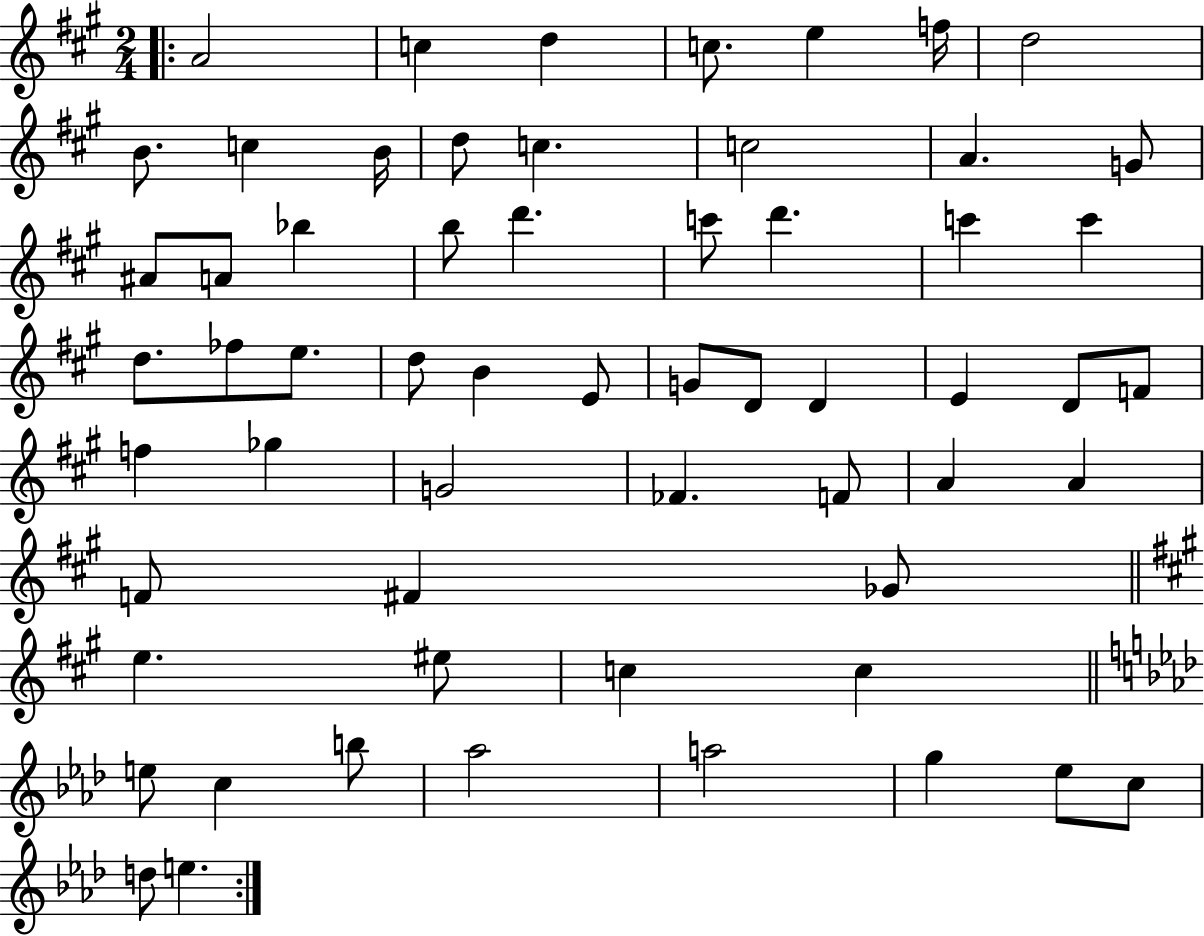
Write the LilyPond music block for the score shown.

{
  \clef treble
  \numericTimeSignature
  \time 2/4
  \key a \major
  \repeat volta 2 { \bar ".|:" a'2 | c''4 d''4 | c''8. e''4 f''16 | d''2 | \break b'8. c''4 b'16 | d''8 c''4. | c''2 | a'4. g'8 | \break ais'8 a'8 bes''4 | b''8 d'''4. | c'''8 d'''4. | c'''4 c'''4 | \break d''8. fes''8 e''8. | d''8 b'4 e'8 | g'8 d'8 d'4 | e'4 d'8 f'8 | \break f''4 ges''4 | g'2 | fes'4. f'8 | a'4 a'4 | \break f'8 fis'4 ges'8 | \bar "||" \break \key a \major e''4. eis''8 | c''4 c''4 | \bar "||" \break \key f \minor e''8 c''4 b''8 | aes''2 | a''2 | g''4 ees''8 c''8 | \break d''8 e''4. | }
}